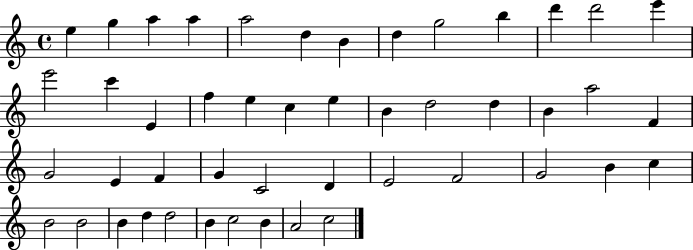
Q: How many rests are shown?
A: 0